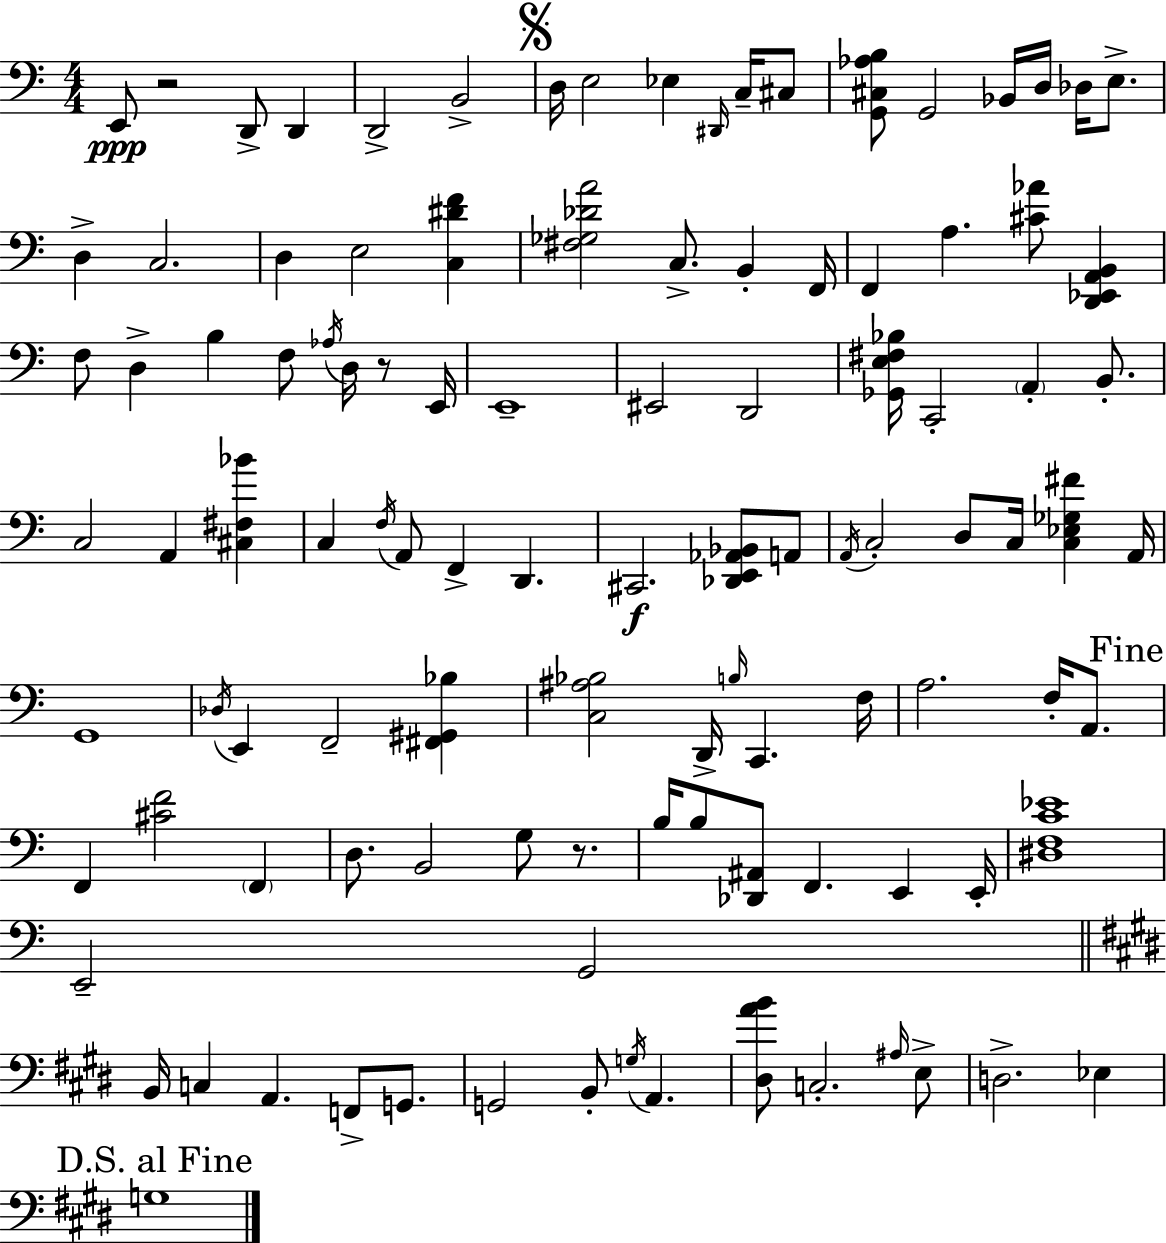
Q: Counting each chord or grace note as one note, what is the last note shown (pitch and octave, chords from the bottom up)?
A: G3